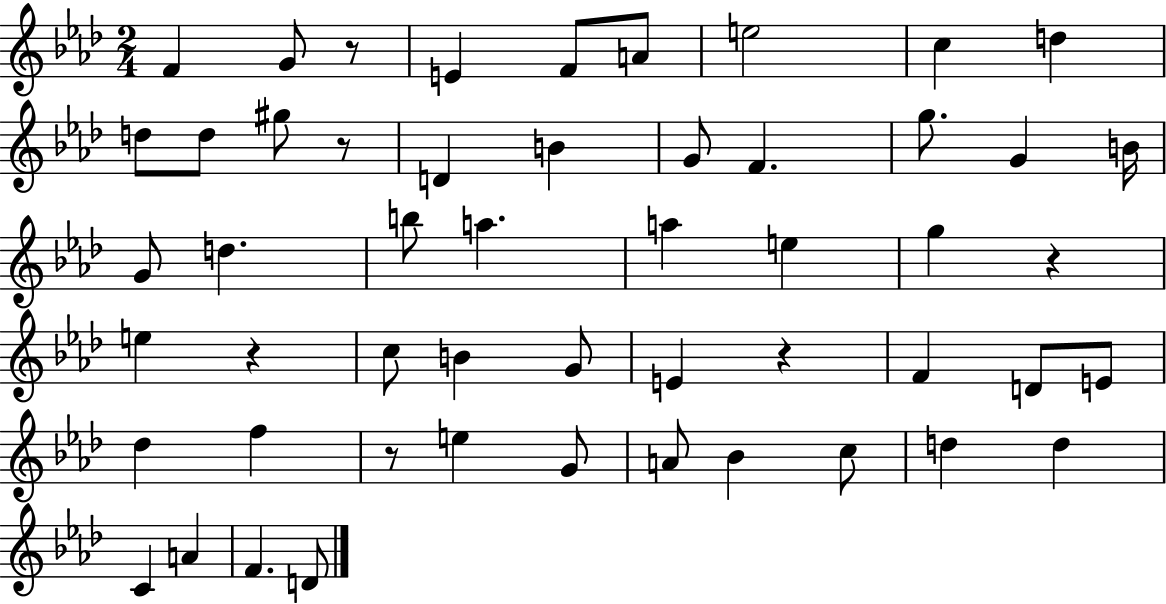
{
  \clef treble
  \numericTimeSignature
  \time 2/4
  \key aes \major
  f'4 g'8 r8 | e'4 f'8 a'8 | e''2 | c''4 d''4 | \break d''8 d''8 gis''8 r8 | d'4 b'4 | g'8 f'4. | g''8. g'4 b'16 | \break g'8 d''4. | b''8 a''4. | a''4 e''4 | g''4 r4 | \break e''4 r4 | c''8 b'4 g'8 | e'4 r4 | f'4 d'8 e'8 | \break des''4 f''4 | r8 e''4 g'8 | a'8 bes'4 c''8 | d''4 d''4 | \break c'4 a'4 | f'4. d'8 | \bar "|."
}